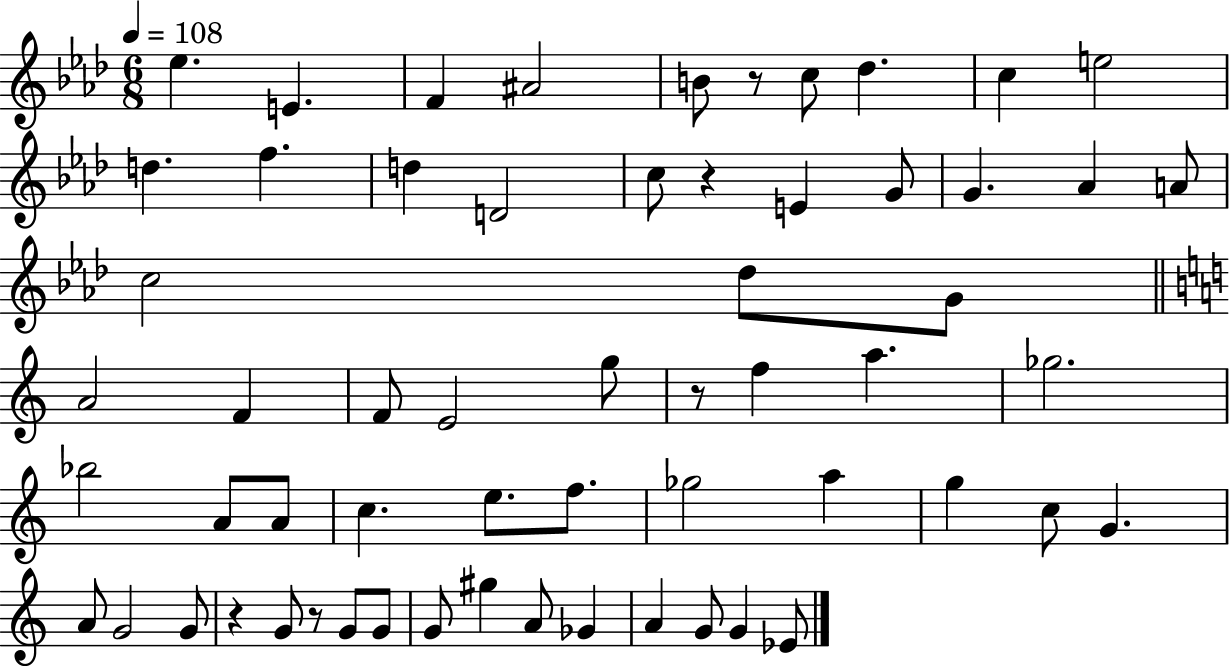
Eb5/q. E4/q. F4/q A#4/h B4/e R/e C5/e Db5/q. C5/q E5/h D5/q. F5/q. D5/q D4/h C5/e R/q E4/q G4/e G4/q. Ab4/q A4/e C5/h Db5/e G4/e A4/h F4/q F4/e E4/h G5/e R/e F5/q A5/q. Gb5/h. Bb5/h A4/e A4/e C5/q. E5/e. F5/e. Gb5/h A5/q G5/q C5/e G4/q. A4/e G4/h G4/e R/q G4/e R/e G4/e G4/e G4/e G#5/q A4/e Gb4/q A4/q G4/e G4/q Eb4/e